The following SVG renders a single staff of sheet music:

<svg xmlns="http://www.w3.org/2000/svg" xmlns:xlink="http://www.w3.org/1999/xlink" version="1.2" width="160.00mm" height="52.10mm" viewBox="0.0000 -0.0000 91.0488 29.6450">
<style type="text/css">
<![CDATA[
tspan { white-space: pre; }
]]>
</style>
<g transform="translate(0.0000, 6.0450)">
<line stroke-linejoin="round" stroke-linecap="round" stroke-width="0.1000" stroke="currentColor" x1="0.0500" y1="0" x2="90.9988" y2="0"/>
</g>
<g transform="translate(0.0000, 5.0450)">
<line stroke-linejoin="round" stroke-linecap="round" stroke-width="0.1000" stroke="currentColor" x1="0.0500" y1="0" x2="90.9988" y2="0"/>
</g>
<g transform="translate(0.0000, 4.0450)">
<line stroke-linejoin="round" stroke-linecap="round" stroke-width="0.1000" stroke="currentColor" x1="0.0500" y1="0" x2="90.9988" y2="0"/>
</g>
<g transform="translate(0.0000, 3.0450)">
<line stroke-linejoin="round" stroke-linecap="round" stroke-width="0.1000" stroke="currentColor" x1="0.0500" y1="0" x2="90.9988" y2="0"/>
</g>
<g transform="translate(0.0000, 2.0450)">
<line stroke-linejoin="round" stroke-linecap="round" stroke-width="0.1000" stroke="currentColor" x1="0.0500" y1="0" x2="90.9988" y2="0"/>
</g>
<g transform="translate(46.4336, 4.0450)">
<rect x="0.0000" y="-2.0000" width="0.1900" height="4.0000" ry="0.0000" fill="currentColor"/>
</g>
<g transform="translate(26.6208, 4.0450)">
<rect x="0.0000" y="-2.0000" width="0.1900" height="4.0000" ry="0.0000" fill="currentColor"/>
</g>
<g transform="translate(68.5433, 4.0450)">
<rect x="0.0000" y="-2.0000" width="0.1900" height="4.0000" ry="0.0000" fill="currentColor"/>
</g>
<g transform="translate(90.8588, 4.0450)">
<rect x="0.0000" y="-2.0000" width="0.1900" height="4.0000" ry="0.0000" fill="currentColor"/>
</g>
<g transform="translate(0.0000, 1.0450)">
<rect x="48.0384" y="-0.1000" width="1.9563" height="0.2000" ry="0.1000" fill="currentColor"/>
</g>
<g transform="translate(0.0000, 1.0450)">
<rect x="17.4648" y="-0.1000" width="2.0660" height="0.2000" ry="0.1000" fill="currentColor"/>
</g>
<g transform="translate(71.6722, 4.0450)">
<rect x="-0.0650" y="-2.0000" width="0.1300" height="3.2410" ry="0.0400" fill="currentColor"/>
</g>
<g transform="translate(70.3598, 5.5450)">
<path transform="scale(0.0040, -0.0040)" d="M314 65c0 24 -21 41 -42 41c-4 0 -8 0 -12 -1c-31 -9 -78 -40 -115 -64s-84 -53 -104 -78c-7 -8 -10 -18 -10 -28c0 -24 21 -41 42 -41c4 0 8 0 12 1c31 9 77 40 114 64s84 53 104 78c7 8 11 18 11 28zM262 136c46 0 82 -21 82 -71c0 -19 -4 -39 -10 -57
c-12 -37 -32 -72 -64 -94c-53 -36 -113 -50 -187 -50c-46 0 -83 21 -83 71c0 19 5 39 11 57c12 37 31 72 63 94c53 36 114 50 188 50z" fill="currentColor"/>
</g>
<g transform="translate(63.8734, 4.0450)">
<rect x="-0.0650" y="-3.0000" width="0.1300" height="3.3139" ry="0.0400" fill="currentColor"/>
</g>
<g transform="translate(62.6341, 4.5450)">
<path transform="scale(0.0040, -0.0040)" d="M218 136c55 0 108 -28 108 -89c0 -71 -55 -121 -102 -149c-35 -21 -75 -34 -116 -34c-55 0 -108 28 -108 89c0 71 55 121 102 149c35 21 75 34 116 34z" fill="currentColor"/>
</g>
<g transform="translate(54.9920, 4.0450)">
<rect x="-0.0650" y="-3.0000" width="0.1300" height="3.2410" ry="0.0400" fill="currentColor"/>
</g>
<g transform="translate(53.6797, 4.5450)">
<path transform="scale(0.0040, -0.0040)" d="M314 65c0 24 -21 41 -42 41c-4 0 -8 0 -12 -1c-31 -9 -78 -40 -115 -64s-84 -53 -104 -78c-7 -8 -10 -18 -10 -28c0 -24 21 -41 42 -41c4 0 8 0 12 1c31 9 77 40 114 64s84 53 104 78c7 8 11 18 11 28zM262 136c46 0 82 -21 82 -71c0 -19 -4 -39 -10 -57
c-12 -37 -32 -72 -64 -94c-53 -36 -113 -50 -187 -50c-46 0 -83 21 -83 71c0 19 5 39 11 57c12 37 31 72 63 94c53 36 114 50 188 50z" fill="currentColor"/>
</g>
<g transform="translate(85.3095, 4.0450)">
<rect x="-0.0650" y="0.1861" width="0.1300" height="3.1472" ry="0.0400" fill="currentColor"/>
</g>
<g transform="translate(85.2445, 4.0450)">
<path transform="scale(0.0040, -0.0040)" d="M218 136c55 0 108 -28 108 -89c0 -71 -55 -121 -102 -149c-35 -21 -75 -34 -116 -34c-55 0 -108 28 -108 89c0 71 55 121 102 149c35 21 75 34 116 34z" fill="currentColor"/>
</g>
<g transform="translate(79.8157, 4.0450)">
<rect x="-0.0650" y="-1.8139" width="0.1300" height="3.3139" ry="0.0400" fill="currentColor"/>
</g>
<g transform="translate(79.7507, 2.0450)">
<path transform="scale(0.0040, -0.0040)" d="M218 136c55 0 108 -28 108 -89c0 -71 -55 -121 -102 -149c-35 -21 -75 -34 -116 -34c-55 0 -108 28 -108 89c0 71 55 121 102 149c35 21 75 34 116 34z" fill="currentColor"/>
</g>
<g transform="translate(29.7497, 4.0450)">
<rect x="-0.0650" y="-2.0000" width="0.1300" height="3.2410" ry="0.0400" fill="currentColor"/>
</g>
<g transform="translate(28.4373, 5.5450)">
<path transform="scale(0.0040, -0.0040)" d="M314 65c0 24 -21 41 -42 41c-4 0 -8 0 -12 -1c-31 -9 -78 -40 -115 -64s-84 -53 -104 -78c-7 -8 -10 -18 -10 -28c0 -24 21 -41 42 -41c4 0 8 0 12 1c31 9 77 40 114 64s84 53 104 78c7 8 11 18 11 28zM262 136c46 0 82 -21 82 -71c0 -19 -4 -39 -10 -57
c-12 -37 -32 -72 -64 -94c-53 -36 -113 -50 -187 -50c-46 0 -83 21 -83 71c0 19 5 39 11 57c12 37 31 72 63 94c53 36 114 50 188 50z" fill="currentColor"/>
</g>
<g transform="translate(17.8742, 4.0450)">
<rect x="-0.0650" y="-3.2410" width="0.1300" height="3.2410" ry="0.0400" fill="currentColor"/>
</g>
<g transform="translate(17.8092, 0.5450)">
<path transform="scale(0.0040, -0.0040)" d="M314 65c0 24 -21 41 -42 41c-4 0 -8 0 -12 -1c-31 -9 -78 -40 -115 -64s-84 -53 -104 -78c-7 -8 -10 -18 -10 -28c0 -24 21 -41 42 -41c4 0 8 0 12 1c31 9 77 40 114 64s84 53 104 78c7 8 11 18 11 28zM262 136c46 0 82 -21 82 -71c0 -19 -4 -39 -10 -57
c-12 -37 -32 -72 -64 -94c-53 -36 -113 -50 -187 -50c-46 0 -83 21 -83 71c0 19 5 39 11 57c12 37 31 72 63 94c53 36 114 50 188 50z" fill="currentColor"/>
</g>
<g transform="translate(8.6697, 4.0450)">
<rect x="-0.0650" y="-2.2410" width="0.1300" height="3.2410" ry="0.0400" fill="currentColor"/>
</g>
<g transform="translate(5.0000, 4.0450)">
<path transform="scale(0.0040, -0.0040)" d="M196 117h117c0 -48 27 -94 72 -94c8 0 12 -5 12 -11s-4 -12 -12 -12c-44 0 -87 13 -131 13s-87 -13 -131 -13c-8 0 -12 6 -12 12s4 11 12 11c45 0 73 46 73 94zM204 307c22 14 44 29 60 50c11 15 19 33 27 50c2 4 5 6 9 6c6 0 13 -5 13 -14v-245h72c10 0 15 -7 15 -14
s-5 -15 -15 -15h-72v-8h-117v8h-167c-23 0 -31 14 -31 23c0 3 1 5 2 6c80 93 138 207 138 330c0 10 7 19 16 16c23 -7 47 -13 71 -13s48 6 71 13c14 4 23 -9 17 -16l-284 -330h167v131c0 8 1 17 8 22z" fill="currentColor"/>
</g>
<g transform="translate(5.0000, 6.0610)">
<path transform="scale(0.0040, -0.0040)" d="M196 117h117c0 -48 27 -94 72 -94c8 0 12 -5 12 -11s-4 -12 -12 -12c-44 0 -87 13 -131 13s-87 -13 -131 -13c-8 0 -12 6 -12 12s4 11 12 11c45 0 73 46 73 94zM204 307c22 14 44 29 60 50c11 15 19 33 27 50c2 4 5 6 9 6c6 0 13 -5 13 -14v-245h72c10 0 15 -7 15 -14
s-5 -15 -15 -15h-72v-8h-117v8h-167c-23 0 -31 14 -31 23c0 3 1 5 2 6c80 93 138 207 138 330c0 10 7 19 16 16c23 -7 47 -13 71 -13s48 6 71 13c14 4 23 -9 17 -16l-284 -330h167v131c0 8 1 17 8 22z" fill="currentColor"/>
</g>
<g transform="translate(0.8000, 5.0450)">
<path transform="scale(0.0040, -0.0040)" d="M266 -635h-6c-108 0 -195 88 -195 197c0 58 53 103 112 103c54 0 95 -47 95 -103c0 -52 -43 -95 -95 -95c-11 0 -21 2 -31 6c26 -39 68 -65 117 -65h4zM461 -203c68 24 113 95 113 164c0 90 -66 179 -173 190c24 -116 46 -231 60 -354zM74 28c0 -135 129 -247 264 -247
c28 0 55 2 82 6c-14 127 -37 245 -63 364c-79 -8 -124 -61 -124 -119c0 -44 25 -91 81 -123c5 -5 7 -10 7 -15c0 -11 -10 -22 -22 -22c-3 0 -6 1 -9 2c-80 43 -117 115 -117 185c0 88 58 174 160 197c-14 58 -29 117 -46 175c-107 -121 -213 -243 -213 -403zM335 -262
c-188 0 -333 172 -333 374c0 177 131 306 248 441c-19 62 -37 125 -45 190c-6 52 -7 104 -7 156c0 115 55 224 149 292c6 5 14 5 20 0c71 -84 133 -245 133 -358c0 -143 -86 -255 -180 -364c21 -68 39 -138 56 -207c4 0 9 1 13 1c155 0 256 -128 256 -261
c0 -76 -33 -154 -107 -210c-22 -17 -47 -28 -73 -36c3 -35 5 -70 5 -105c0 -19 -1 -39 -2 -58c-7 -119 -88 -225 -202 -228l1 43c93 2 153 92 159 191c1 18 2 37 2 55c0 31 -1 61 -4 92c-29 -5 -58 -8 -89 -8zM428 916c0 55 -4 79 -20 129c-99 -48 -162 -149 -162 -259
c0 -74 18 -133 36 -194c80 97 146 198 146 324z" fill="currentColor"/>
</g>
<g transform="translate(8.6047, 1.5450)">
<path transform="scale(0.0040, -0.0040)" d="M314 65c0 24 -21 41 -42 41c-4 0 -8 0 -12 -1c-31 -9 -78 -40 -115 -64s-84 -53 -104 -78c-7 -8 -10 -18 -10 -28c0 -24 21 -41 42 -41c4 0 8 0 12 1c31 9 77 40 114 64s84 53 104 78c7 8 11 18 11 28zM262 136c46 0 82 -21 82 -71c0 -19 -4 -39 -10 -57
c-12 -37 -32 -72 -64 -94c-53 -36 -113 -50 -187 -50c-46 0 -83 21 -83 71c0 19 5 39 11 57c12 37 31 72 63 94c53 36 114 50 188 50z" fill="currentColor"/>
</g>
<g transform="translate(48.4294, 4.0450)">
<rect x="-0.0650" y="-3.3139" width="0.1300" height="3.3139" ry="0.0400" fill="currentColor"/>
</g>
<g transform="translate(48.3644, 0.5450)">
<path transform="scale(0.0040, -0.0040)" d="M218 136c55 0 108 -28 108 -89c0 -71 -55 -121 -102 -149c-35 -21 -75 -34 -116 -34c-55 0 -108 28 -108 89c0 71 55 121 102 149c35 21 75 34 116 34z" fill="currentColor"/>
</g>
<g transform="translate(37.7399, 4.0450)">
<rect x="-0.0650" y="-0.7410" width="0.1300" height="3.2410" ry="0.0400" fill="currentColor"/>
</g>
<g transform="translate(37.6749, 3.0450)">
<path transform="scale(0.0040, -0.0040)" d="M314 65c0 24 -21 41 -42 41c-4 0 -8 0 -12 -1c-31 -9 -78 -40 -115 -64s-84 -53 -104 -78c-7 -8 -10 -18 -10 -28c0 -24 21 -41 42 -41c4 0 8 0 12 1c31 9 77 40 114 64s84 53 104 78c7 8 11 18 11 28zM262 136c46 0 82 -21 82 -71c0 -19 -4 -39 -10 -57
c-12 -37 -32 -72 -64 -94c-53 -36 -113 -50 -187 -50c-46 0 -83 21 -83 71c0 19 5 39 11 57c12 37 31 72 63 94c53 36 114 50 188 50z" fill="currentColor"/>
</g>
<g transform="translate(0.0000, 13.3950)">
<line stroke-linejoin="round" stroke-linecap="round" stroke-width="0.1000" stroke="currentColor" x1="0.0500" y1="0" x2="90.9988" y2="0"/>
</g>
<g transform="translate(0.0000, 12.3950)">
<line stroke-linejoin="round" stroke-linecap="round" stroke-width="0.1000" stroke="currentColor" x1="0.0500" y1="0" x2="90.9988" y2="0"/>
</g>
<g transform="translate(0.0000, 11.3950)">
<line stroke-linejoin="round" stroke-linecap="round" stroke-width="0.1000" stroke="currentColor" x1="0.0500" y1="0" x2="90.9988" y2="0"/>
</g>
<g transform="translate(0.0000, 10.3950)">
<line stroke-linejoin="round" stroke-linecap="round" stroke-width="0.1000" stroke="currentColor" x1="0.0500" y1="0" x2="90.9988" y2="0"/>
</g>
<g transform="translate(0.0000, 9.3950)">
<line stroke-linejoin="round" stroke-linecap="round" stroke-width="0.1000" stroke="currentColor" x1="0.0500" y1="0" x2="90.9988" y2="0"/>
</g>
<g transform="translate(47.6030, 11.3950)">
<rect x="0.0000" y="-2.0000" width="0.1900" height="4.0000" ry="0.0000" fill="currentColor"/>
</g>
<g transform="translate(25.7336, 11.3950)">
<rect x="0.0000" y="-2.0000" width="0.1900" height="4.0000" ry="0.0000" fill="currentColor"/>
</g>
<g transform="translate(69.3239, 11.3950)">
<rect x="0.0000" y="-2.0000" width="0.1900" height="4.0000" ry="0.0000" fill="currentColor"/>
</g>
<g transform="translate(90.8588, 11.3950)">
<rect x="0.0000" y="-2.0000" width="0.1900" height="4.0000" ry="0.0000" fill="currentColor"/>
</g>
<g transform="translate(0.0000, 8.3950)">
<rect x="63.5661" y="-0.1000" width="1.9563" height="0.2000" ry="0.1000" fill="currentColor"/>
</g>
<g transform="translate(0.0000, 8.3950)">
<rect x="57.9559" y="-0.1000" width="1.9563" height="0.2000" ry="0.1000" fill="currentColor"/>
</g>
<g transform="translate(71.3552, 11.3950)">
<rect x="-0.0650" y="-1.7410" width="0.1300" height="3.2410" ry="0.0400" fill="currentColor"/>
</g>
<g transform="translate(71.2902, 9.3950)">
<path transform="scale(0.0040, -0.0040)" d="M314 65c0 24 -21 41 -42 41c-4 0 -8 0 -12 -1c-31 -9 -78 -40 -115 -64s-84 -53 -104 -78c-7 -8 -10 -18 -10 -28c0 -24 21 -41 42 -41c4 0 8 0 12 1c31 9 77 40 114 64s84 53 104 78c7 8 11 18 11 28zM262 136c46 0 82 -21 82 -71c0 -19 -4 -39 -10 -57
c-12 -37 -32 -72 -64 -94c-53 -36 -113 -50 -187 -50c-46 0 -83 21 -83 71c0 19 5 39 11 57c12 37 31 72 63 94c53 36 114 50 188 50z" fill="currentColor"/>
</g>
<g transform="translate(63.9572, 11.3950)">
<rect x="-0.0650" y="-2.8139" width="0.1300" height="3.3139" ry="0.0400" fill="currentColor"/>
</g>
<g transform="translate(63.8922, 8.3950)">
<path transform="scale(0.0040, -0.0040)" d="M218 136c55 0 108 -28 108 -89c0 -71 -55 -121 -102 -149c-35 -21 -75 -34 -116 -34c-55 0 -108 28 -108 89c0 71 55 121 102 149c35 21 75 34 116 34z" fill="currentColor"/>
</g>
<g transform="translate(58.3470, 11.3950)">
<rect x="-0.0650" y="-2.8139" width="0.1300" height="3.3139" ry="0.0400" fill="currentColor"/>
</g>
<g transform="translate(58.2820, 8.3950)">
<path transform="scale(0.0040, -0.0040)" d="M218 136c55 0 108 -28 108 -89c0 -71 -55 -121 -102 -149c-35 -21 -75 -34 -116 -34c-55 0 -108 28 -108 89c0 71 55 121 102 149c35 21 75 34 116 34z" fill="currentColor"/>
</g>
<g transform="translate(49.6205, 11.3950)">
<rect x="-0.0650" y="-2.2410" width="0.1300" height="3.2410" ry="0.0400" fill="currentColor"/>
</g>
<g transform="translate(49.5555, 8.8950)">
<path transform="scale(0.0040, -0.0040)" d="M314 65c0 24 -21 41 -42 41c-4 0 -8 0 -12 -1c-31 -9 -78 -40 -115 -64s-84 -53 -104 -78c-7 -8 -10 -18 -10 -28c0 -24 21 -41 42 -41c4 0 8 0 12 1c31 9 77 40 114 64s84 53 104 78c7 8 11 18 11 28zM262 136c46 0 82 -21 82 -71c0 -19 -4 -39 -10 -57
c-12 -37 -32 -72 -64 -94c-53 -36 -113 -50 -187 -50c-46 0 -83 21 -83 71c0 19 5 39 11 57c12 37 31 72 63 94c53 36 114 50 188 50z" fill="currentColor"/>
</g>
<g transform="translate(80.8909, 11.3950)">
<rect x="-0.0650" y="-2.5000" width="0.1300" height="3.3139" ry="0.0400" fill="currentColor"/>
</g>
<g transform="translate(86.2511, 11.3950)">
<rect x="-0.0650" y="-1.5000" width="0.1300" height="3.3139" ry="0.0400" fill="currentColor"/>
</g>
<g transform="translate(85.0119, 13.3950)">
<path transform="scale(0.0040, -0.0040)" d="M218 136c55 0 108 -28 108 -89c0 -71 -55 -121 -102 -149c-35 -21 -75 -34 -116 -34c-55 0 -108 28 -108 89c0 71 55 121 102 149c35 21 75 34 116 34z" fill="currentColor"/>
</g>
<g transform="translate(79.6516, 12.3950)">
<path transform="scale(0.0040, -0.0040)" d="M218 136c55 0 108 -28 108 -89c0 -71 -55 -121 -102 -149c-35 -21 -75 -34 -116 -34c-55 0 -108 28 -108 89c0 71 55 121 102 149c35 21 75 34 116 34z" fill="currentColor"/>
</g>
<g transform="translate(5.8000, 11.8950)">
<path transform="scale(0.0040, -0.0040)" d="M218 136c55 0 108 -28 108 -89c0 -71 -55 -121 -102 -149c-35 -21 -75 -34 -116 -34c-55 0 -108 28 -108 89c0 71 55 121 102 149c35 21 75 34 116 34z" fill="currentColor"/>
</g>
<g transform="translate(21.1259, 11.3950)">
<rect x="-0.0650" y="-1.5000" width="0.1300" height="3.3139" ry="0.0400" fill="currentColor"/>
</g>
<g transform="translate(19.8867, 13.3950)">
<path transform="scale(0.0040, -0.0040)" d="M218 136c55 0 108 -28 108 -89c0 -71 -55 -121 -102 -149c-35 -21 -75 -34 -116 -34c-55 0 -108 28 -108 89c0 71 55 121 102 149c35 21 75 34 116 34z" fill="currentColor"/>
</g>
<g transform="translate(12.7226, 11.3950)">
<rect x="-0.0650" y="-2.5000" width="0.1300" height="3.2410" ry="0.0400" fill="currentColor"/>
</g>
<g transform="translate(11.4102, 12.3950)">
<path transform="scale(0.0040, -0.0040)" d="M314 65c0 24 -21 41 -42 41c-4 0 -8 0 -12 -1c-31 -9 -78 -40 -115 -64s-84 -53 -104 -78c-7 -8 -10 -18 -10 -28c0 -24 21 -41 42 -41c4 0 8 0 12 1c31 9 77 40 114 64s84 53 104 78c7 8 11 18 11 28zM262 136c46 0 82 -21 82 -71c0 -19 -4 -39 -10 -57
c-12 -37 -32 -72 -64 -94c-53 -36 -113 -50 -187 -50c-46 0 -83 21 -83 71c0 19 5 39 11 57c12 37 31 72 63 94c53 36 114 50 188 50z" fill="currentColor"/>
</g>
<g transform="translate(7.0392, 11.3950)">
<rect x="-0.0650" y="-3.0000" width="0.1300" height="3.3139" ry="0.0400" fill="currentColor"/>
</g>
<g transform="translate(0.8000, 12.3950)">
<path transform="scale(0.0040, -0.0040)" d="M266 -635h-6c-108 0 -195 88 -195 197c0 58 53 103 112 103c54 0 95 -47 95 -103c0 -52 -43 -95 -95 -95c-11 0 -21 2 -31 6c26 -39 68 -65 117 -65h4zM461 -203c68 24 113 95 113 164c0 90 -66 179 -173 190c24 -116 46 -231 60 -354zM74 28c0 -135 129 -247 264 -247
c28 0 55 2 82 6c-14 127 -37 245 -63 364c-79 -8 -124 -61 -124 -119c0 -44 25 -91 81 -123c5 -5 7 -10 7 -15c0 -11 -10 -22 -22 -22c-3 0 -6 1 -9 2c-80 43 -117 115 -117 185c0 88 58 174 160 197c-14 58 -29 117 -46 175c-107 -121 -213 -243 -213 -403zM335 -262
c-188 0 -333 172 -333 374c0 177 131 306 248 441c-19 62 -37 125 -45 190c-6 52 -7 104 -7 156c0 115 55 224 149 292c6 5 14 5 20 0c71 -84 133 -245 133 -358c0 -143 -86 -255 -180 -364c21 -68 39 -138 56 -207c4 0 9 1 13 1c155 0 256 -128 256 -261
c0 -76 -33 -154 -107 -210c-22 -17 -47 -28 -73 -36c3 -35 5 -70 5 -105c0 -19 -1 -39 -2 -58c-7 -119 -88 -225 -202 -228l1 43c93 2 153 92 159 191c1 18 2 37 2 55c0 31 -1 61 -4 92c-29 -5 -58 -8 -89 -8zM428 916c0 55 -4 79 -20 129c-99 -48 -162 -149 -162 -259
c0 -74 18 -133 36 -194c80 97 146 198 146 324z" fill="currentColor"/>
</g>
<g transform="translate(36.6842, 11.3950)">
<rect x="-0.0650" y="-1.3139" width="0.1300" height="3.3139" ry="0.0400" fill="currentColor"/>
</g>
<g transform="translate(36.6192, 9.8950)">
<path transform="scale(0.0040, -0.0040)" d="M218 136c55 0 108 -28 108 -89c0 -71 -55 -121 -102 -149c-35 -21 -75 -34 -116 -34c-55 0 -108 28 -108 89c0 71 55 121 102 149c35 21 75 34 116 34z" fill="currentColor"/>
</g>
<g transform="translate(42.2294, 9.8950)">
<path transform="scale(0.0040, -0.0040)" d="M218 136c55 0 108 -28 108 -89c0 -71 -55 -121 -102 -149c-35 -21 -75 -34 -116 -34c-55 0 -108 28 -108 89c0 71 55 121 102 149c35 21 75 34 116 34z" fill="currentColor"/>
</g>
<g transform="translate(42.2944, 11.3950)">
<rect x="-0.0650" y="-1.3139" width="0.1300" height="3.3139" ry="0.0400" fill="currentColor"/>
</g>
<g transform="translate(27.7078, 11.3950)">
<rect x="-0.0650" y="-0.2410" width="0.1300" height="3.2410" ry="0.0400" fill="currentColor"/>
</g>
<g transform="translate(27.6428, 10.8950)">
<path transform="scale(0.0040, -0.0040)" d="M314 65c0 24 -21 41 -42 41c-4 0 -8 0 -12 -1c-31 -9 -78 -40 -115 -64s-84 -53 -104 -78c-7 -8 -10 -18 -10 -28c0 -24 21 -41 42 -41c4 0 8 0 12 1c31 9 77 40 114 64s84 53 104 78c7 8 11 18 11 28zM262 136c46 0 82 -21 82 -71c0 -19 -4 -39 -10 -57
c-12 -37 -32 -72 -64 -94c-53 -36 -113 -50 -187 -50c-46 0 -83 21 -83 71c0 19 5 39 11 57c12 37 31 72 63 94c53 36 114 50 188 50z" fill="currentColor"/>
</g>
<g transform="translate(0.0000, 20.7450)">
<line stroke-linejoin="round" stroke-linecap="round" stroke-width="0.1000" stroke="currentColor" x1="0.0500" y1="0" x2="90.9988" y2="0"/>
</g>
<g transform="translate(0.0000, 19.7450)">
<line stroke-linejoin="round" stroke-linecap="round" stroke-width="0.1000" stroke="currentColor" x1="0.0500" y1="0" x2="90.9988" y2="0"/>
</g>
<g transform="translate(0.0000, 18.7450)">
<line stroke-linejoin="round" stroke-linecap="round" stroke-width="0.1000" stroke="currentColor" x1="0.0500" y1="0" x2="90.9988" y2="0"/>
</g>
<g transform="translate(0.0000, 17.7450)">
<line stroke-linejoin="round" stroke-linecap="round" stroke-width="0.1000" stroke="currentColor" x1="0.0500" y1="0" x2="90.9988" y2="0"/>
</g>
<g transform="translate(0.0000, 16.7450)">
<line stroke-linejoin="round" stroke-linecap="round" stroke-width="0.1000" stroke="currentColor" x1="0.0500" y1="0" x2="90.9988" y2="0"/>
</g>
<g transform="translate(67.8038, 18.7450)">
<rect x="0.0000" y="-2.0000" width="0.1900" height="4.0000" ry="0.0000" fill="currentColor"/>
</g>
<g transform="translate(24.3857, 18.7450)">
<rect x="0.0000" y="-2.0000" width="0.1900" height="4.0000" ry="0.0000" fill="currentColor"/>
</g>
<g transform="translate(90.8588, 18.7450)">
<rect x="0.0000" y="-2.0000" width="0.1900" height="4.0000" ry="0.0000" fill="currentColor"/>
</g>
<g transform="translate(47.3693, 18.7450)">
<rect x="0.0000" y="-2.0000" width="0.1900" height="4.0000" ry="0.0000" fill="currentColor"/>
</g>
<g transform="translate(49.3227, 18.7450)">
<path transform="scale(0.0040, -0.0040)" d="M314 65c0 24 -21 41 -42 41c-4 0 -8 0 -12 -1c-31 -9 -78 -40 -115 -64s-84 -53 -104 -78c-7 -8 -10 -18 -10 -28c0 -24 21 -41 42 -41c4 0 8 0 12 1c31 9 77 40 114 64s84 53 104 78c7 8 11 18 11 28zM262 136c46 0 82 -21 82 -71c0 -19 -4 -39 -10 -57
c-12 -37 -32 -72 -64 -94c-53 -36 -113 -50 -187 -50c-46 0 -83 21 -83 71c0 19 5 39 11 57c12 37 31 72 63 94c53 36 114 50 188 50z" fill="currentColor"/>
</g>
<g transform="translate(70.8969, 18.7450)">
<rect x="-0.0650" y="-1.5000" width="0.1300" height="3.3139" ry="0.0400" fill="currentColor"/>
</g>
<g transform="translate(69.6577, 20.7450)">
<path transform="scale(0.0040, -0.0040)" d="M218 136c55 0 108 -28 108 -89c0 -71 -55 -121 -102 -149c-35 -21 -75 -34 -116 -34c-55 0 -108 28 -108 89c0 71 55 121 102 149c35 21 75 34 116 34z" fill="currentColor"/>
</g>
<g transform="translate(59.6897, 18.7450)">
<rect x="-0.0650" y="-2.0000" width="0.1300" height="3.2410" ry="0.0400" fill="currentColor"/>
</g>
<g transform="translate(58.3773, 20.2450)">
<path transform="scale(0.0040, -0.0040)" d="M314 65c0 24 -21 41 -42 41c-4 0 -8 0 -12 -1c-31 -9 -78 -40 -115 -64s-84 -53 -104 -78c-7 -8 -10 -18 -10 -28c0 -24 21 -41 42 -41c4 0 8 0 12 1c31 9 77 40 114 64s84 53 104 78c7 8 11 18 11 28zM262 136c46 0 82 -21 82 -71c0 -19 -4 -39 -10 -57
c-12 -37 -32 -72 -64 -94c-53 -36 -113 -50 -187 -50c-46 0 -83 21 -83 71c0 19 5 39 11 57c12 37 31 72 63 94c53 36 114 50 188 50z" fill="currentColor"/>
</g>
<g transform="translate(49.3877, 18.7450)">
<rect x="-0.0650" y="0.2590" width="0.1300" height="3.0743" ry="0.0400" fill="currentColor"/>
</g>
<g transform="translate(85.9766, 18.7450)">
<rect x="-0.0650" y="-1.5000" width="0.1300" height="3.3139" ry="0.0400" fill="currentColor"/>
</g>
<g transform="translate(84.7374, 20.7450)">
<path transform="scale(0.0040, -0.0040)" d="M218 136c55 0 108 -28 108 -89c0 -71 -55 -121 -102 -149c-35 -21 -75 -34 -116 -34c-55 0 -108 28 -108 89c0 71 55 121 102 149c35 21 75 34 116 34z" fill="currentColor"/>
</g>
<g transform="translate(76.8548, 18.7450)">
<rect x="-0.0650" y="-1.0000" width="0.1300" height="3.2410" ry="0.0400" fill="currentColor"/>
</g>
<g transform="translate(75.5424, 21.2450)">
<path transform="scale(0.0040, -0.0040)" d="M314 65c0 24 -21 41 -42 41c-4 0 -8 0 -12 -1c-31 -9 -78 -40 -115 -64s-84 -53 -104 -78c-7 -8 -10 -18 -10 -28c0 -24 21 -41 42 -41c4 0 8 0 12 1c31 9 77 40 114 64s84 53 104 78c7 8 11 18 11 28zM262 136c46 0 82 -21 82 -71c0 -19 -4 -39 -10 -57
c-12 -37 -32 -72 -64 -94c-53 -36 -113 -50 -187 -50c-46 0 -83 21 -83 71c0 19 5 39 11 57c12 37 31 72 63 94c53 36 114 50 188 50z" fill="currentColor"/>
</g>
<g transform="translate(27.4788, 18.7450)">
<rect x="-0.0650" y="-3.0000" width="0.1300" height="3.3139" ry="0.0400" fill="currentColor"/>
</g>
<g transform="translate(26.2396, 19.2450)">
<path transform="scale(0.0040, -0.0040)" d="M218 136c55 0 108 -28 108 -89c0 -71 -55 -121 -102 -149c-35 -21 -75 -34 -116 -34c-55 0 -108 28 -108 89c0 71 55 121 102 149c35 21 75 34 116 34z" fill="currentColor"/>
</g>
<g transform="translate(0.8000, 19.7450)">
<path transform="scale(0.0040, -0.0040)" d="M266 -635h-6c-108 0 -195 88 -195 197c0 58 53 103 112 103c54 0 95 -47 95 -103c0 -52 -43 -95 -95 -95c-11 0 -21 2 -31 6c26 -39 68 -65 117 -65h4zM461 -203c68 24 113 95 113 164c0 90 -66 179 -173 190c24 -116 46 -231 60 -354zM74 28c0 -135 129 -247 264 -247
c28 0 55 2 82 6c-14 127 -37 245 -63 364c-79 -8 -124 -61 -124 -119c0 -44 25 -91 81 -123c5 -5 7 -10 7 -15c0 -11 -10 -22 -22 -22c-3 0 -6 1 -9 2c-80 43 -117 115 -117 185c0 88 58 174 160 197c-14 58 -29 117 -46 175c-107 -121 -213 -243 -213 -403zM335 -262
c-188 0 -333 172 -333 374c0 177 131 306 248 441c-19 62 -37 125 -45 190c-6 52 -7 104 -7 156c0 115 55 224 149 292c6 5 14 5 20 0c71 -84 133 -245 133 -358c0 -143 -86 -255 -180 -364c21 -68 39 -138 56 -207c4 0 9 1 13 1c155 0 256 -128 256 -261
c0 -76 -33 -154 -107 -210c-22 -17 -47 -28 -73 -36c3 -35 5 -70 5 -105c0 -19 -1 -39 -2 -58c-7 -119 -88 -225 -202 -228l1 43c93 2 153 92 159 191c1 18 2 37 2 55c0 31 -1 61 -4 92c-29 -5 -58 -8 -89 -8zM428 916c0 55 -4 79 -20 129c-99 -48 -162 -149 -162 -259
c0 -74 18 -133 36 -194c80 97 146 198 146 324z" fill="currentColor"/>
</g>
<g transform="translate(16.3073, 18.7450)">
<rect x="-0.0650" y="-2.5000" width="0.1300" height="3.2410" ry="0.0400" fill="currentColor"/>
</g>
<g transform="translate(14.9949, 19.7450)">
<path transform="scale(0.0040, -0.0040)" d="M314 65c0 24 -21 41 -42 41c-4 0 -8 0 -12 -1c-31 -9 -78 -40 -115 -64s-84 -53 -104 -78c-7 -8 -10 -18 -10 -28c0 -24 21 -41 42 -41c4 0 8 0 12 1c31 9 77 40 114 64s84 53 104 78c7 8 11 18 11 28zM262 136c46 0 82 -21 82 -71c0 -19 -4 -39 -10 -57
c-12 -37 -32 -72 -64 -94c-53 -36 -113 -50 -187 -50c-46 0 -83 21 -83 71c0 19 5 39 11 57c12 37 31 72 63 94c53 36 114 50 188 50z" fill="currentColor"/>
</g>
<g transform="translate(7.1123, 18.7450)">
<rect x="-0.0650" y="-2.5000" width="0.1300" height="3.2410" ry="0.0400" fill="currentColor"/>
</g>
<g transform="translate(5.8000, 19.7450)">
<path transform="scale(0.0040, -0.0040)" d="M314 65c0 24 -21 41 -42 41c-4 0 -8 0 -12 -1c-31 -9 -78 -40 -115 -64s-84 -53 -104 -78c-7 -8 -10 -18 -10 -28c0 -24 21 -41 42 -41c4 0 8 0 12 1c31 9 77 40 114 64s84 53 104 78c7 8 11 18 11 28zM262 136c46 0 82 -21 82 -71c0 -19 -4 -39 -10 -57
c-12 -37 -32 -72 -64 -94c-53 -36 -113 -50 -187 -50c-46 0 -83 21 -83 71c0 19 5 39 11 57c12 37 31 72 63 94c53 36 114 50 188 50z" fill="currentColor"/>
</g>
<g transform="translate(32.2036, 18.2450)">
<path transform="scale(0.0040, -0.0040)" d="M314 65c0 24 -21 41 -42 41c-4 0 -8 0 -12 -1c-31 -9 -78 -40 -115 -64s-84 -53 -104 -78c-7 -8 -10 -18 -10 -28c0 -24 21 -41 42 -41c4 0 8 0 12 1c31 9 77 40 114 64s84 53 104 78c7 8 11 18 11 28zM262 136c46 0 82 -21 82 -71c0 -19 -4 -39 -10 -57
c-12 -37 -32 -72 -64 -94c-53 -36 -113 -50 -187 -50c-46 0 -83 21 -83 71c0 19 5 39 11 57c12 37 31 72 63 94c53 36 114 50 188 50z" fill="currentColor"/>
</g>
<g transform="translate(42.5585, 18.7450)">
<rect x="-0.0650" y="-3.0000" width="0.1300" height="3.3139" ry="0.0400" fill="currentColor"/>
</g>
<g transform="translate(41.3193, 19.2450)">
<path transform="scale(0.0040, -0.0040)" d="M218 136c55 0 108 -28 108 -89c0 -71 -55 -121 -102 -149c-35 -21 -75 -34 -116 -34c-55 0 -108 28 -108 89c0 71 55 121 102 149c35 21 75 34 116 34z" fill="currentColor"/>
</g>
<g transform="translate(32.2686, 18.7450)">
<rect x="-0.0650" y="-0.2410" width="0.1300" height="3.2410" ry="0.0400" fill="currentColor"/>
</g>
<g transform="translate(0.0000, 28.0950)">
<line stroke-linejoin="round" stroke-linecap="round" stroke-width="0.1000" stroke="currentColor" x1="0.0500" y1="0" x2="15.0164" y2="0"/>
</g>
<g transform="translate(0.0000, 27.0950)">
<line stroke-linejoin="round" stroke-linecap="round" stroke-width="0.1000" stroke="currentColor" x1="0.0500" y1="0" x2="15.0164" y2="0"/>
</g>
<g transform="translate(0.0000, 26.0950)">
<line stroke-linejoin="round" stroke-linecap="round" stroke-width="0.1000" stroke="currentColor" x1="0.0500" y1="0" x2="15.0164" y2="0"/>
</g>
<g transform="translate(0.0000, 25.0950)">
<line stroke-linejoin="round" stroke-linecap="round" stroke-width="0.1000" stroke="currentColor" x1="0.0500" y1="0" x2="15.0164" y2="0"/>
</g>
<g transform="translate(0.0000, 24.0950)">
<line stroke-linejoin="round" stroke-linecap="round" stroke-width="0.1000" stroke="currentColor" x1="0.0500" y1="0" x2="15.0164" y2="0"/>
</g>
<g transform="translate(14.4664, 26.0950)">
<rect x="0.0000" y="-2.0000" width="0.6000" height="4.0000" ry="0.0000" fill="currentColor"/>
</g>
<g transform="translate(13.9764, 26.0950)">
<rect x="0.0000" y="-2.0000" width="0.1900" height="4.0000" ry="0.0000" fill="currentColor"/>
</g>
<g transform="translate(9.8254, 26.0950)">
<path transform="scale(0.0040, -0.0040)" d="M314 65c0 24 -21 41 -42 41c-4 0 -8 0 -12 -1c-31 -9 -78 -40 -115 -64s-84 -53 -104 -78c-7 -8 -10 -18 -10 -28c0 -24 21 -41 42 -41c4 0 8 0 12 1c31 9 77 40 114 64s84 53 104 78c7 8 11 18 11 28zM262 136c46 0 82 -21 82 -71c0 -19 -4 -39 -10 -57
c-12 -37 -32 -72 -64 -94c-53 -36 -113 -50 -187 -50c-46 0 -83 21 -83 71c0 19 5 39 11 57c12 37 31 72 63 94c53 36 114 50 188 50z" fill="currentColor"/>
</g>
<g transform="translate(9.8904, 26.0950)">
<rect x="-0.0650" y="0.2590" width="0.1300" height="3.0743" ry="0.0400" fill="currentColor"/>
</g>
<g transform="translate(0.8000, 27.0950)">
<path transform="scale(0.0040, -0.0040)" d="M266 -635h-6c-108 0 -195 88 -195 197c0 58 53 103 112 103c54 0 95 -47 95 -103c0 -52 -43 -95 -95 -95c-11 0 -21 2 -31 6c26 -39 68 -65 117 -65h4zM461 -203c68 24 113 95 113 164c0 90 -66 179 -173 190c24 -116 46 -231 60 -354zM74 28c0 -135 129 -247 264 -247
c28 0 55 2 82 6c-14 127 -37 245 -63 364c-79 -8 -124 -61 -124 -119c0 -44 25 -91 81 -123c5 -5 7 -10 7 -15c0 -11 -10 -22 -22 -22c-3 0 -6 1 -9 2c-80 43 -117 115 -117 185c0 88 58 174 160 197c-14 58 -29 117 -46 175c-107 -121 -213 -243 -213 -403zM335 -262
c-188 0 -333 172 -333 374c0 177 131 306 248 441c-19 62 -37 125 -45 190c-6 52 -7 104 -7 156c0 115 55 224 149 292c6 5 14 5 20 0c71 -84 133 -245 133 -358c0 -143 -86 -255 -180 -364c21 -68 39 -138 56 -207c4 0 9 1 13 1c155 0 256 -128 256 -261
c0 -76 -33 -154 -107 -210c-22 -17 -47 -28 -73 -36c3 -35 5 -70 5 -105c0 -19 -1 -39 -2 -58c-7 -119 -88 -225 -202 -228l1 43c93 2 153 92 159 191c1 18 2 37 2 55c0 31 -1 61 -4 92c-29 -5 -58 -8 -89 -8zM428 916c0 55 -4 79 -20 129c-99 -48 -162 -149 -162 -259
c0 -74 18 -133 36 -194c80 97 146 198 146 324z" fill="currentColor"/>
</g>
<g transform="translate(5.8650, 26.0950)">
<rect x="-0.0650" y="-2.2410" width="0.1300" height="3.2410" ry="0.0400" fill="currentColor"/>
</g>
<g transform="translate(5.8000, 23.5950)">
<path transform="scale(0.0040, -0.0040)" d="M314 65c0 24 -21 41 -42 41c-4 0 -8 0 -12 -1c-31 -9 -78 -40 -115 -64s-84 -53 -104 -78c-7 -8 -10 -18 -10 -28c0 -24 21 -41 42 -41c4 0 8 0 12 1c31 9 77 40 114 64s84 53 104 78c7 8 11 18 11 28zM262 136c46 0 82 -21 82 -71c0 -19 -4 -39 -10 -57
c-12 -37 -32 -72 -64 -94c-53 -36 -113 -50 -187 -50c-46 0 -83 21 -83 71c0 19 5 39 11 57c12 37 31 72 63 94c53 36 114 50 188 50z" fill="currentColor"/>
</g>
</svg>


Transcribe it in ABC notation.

X:1
T:
M:4/4
L:1/8
K:C
g4 b4 | F4 d4 | b2 A4 A2 | F4 f2 B2 |
A2 G4 E2 | c4 e2 e2 | g4 a2 a2 | f4 G2 E2 |
G4 G4 | A2 c4 A2 | B4 F4 | E2 D4 E2 |
g4 B4 |]